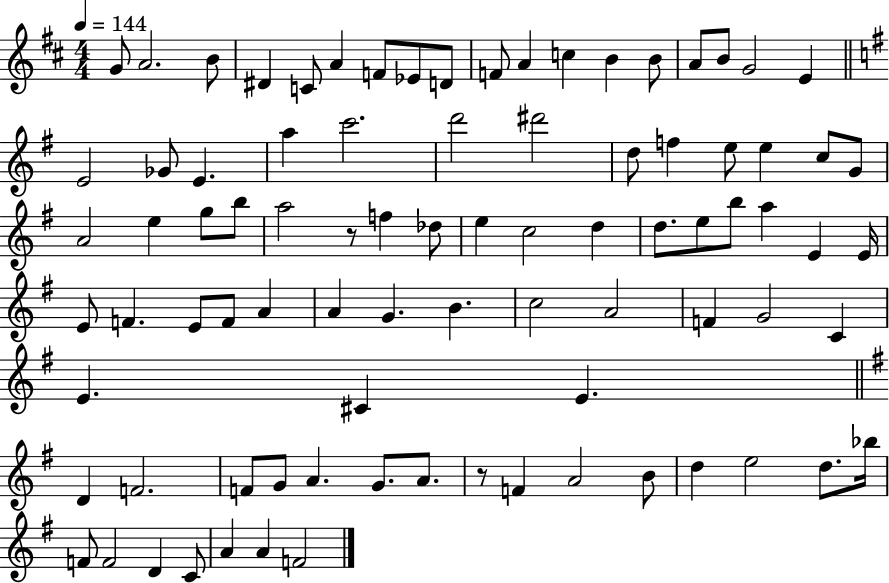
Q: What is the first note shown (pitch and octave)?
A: G4